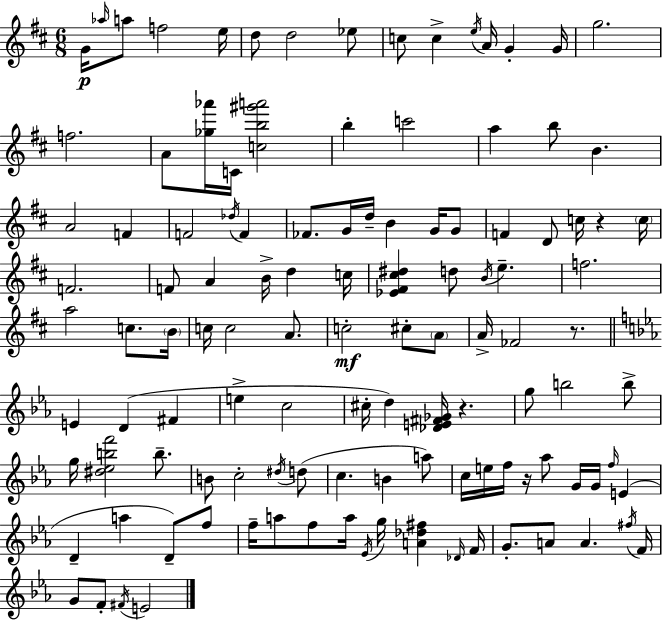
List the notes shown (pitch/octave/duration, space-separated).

G4/s {Ab5/s} A5/e F5/h E5/s D5/e D5/h Eb5/e C5/e C5/q {E5/s} A4/s G4/q G4/s G5/h. F5/h. A4/e [Gb5,Ab6]/s C4/s [C5,B5,G#6,A6]/h B5/q C6/h A5/q B5/e B4/q. A4/h F4/q F4/h {Db5/s} F4/q Fb4/e. G4/s D5/s B4/q G4/s G4/e F4/q D4/e C5/s R/q C5/s F4/h. F4/e A4/q B4/s D5/q C5/s [Eb4,F#4,C#5,D#5]/q D5/e {B4/s} E5/q. F5/h. A5/h C5/e. B4/s C5/s C5/h A4/e. C5/h C#5/e A4/e A4/s Fb4/h R/e. E4/q D4/q F#4/q E5/q C5/h C#5/s D5/q [Db4,E4,F#4,Gb4]/s R/q. G5/e B5/h B5/e G5/s [D#5,Eb5,B5,F6]/h B5/e. B4/e C5/h {D#5/s} D5/e C5/q. B4/q A5/e C5/s E5/s F5/s R/s Ab5/e G4/s G4/s {F5/s} E4/q D4/q A5/q D4/e F5/e F5/s A5/e F5/e A5/s {Eb4/s} G5/s [A4,Db5,F#5]/q {Db4/s} F4/s G4/e. A4/e A4/q. {F#5/s} F4/s G4/e F4/e {F#4/s} E4/h